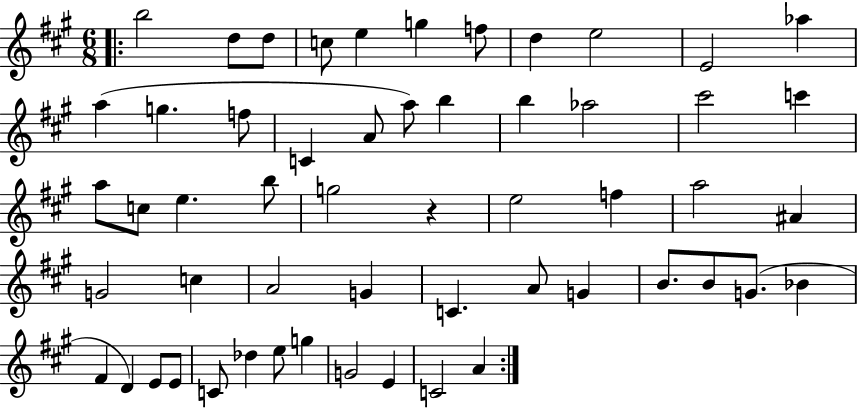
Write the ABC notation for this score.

X:1
T:
M:6/8
L:1/8
K:A
|: b4 d d | =c e2 =g2 =f | d2 e4 | E4 _a2 |
(a2 =g3 =f | =C2 A a) b2 | b2 _a4 | c'4 =c'2 |
a =c e3 b | =g4 z2 | e4 =f2 | a4 ^A2 |
=G4 =c2 | A4 =G2 | =C3 A =G2 | B3/2 B (=G3/2 _B2 |
F2 D2) E E | =C _d2 e =g2 | =G4 E2 | =C4 A2 :|